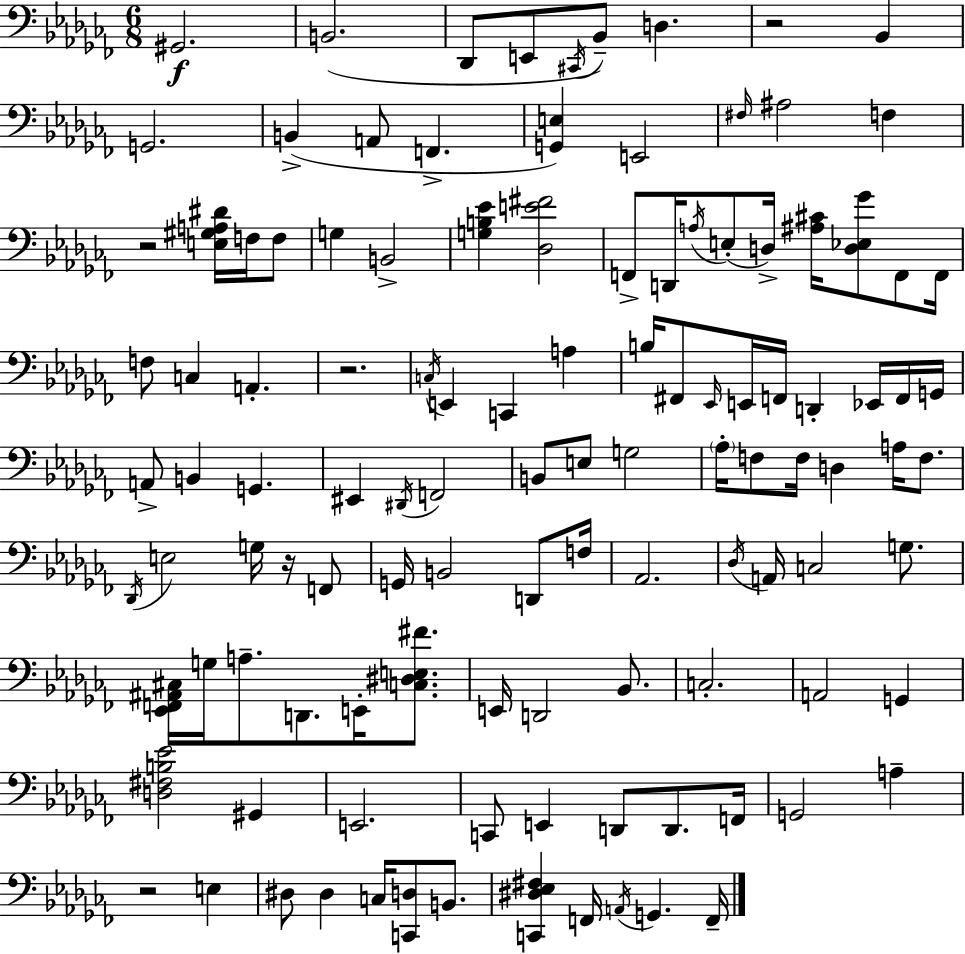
{
  \clef bass
  \numericTimeSignature
  \time 6/8
  \key aes \minor
  gis,2.\f | b,2.( | des,8 e,8 \acciaccatura { cis,16 } bes,8--) d4. | r2 bes,4 | \break g,2. | b,4->( a,8 f,4.-> | <g, e>4) e,2 | \grace { fis16 } ais2 f4 | \break r2 <e gis a dis'>16 f16 f8 | g4 b,2-> | <g b ees'>4 <des e' fis'>2 | f,8-> d,16 \acciaccatura { a16 }( e8-. d16->) <ais cis'>16 <d ees ges'>8 f,8 f,16 | \break f8 c4 a,4.-. | r2. | \acciaccatura { c16 } e,4 c,4 a4 | b16 fis,8 \grace { ees,16 } e,16 f,16 d,4-. ees,16 f,16 g,16 | \break a,8-> b,4 g,4. | eis,4 \acciaccatura { dis,16 } f,2 | b,8 e8 g2 | \parenthesize aes16-. f8 f16 d4 a16 f8. | \break \acciaccatura { des,16 } e2 g16 r16 f,8 | g,16 b,2 d,8 f16 | aes,2. | \acciaccatura { des16 } a,16 c2 g8. | \break <ees, f, ais, cis>16 g16 a8.-- d,8. e,16-. <c dis e fis'>8. | e,16 d,2 bes,8. | c2.-. | a,2 g,4 | \break <d fis b ees'>2 gis,4 | e,2. | c,8 e,4 d,8 d,8. f,16 | g,2 a4-- | \break r2 e4 | dis8 dis4 c16 <c, d>8 b,8. | <c, dis ees fis>4 f,16 \acciaccatura { a,16 } g,4. f,16-- | \bar "|."
}